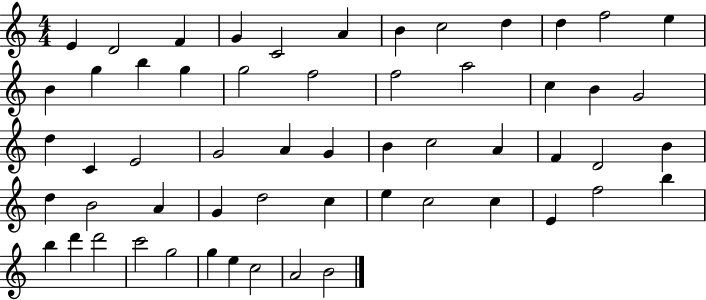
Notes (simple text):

E4/q D4/h F4/q G4/q C4/h A4/q B4/q C5/h D5/q D5/q F5/h E5/q B4/q G5/q B5/q G5/q G5/h F5/h F5/h A5/h C5/q B4/q G4/h D5/q C4/q E4/h G4/h A4/q G4/q B4/q C5/h A4/q F4/q D4/h B4/q D5/q B4/h A4/q G4/q D5/h C5/q E5/q C5/h C5/q E4/q F5/h B5/q B5/q D6/q D6/h C6/h G5/h G5/q E5/q C5/h A4/h B4/h